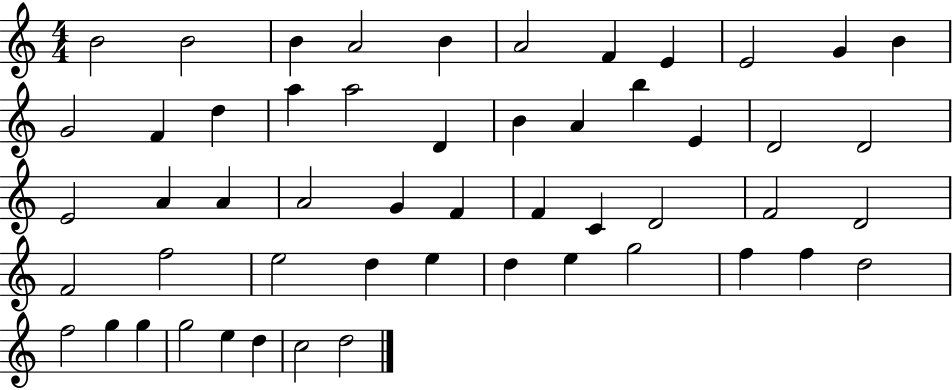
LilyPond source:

{
  \clef treble
  \numericTimeSignature
  \time 4/4
  \key c \major
  b'2 b'2 | b'4 a'2 b'4 | a'2 f'4 e'4 | e'2 g'4 b'4 | \break g'2 f'4 d''4 | a''4 a''2 d'4 | b'4 a'4 b''4 e'4 | d'2 d'2 | \break e'2 a'4 a'4 | a'2 g'4 f'4 | f'4 c'4 d'2 | f'2 d'2 | \break f'2 f''2 | e''2 d''4 e''4 | d''4 e''4 g''2 | f''4 f''4 d''2 | \break f''2 g''4 g''4 | g''2 e''4 d''4 | c''2 d''2 | \bar "|."
}